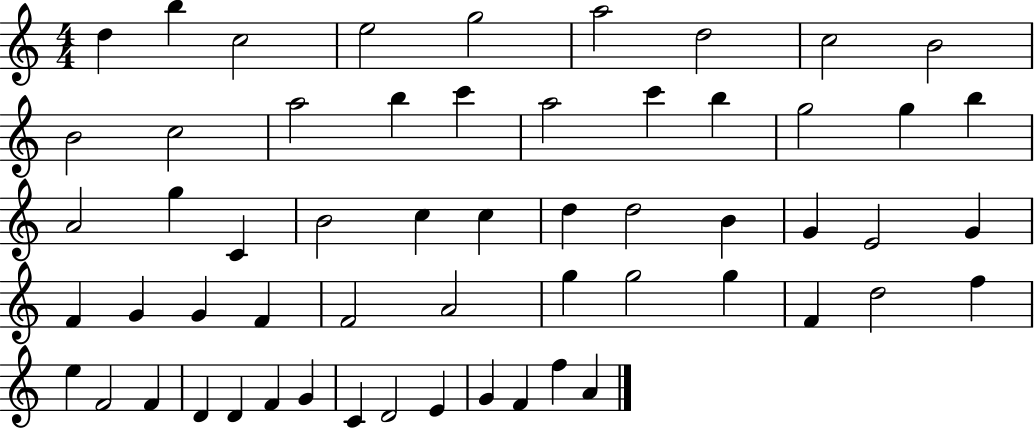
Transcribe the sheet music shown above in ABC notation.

X:1
T:
M:4/4
L:1/8
K:C
d2 b2 c4 | e4 g4 | a4 d4 | c4 B4 |
B4 c4 | a4 b2 c'2 | a4 c'2 b2 | g4 g2 b2 |
A4 g2 C2 | B4 c2 c2 | d2 d4 B2 | G2 E4 G2 |
F2 G2 G2 F2 | F4 A4 | g2 g4 g2 | F2 d4 f2 |
e2 F4 F2 | D2 D2 F2 G2 | C2 D4 E2 | G2 F2 f2 A2 |]